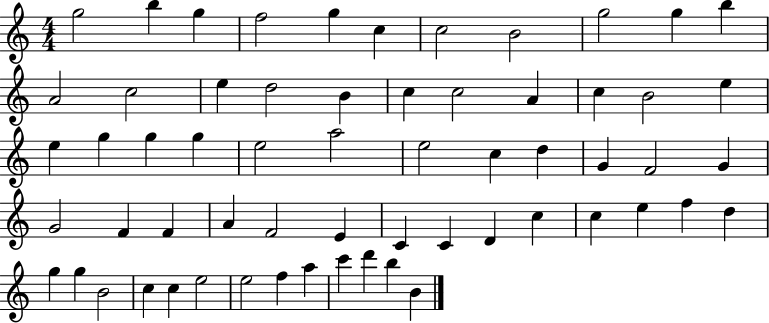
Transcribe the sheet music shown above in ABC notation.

X:1
T:
M:4/4
L:1/8
K:C
g4 b2 g2 | f4 g2 c2 | c4 B4 | g4 g2 b2 |
A4 c4 | e2 d4 B2 | c2 c4 A2 | c2 B4 e2 |
e2 g2 g2 g2 | e4 a4 | e4 c2 d2 | G2 F4 G2 |
G4 F2 F2 | A2 F4 E2 | C2 C2 D2 c2 | c2 e2 f2 d2 |
g2 g2 B4 | c2 c2 e4 | e4 f2 a2 | c'2 d'2 b2 B2 |]